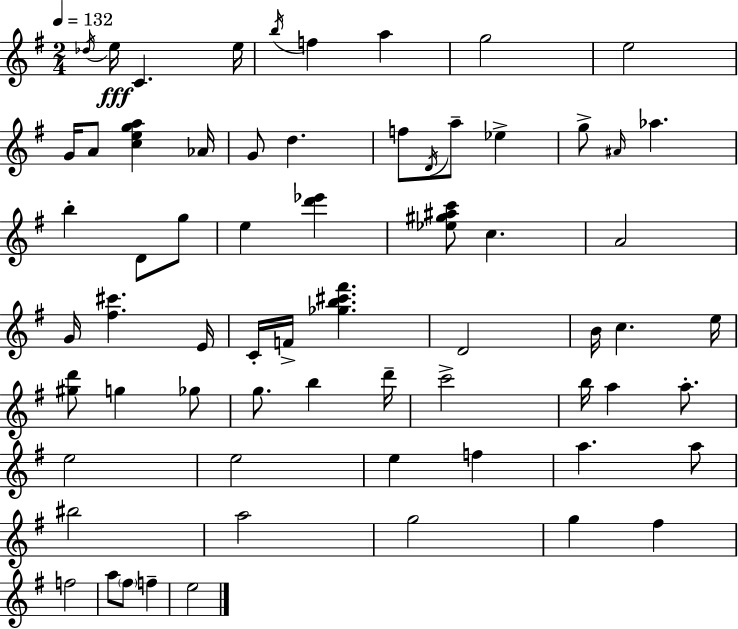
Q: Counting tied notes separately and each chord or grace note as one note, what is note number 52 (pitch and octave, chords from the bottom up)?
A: E5